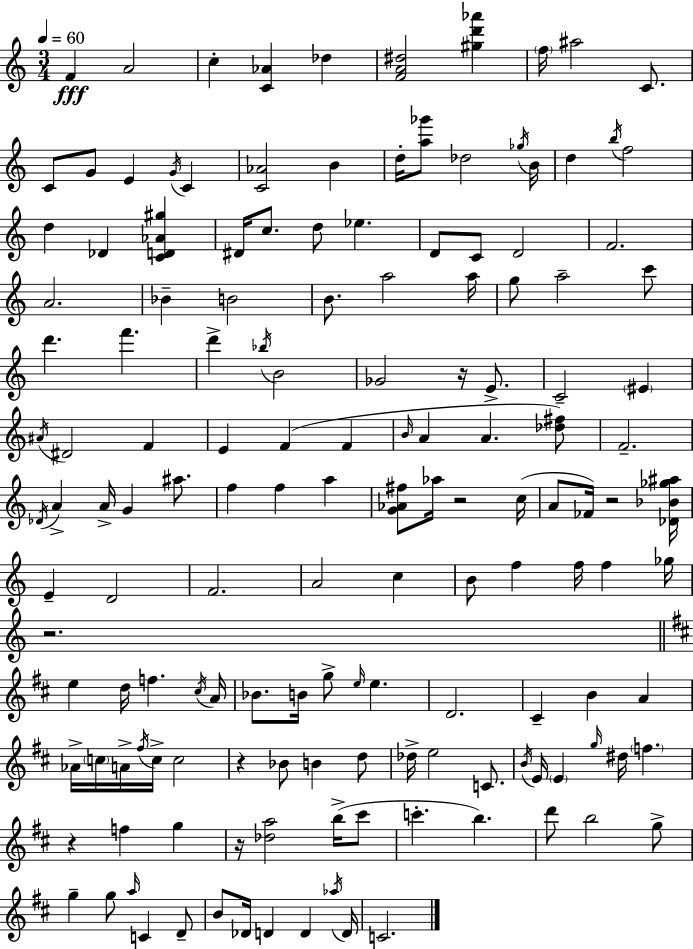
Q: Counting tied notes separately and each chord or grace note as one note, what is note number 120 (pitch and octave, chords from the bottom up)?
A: D#5